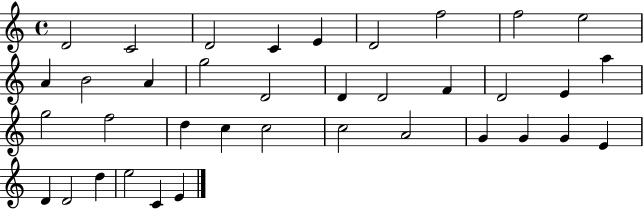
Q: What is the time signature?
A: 4/4